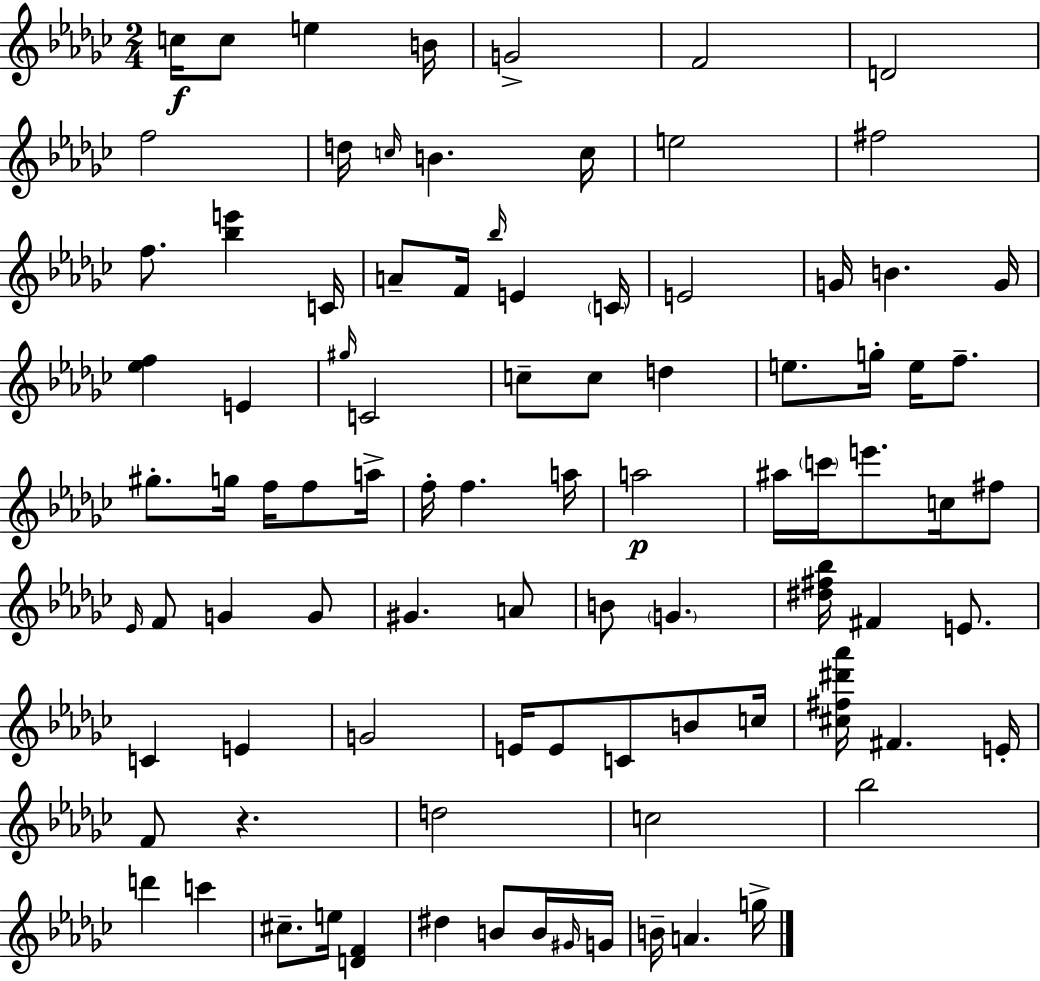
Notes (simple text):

C5/s C5/e E5/q B4/s G4/h F4/h D4/h F5/h D5/s {C5/s} B4/q. C5/s E5/h F#5/h F5/e. [Bb5,E6]/q C4/s A4/e F4/s {Bb5/s} E4/q C4/s E4/h G4/s B4/q. G4/s [Eb5,F5]/q E4/q {G#5/s} C4/h C5/e C5/e D5/q E5/e. G5/s E5/s F5/e. G#5/e. G5/s F5/s F5/e A5/s F5/s F5/q. A5/s A5/h A#5/s C6/s E6/e. C5/s F#5/e {Eb4/s} F4/e G4/q G4/e G#4/q. A4/e B4/e G4/q. [D#5,F#5,Bb5]/s F#4/q E4/e. C4/q E4/q G4/h E4/s E4/e C4/e B4/e C5/s [C#5,F#5,D#6,Ab6]/s F#4/q. E4/s F4/e R/q. D5/h C5/h Bb5/h D6/q C6/q C#5/e. E5/s [D4,F4]/q D#5/q B4/e B4/s {G#4/s} G4/s B4/s A4/q. G5/s